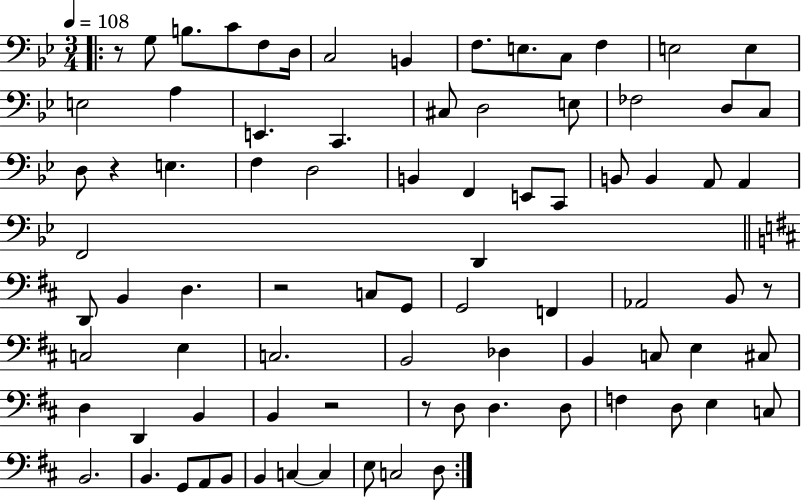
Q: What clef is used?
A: bass